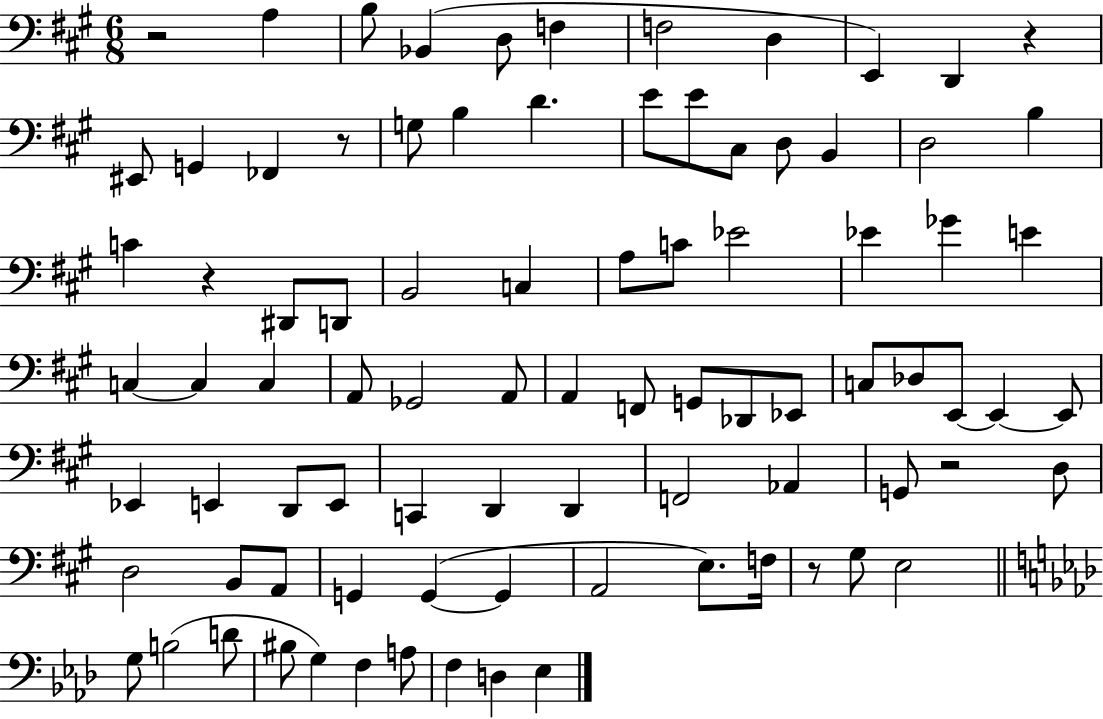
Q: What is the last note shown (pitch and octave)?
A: Eb3